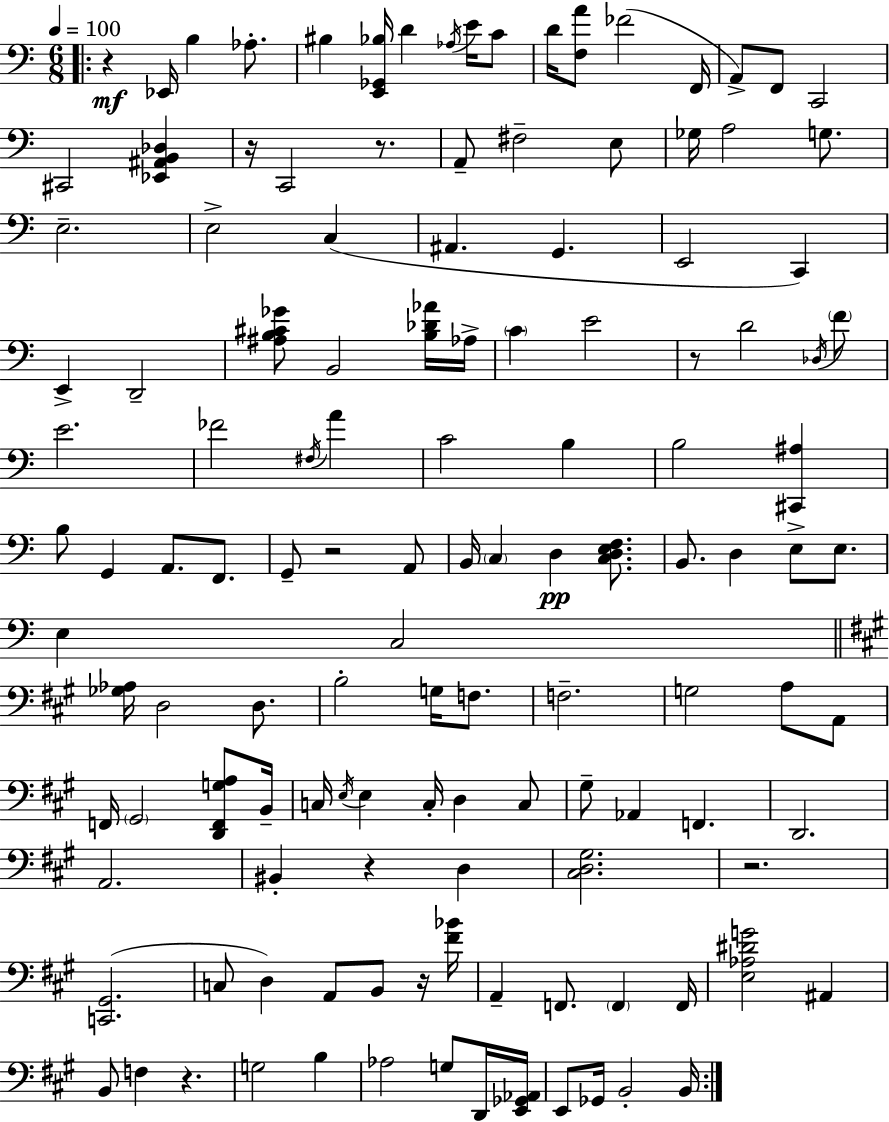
X:1
T:
M:6/8
L:1/8
Q:1/4=100
K:Am clef=bass
|: !mf!z2 _E,,/2 B,2 ._A,3/2 | ^B,2 [E,,_G,,_B,]/2 D2 {/_A,/2} E/2 C | D/2 [F,A] (_F4 =F,,/2 | !accent!A,,) F,, C,,4 |
^C,,4 [_E,,^A,,B,,_D,]2 | z/2 C,,4 z3/2 | !tenuto!A,, !tenuto!^F,4 E, | _G,/2 A,4 =G,3/2 |
!tenuto!E,6 | !accent!E,4 (C,2 | ^A,,3 G,,3 | E,,4 C,,2) |
!accent!E,,2 !tenuto!D,,4 | [^A,B,^C_G] B,,4 [B,_D_A]/2 !accent!_A,/2 | C2 E4 | z D4 {/_D,/2} F |
E6 | _F4 {/^F,/2} A2 | C4 B,2 | B,4 [^C,,^A,]2 |
B, G,,2 A,,3/2 F,,3/2 | !tenuto!G,, z4 A,, | B,,/2 C,2 !pp!D,2 [C,D,E,F,]3/2 | B,,3/2 D,2 !accent!E, E,3/2 |
E,2 C,4 ||
K:A clef=bass
[_G,_A,]/2 D,4 D,3/2 | .B,4 =G,/2 =F,3/2 | !tenuto!=F,6 | =G,4 A, A,, |
=F,,/2 G,,4 [D,,=F,,=G,A,] !tenuto!B,,/2 | =C,/2 {/E,/2} E,2 .=C,/2 D,2 =C, | !tenuto!G, _A,,2 =F,,3 | D,,6 |
A,,6 | .^B,,2 z2 D,2 | [C,D,G,]6 | z6 |
([=C,,G,,]6 | =C, D,2) A,, B,, z/2 [F_B]/2 | !tenuto!A,,2 =F,,3/2 =F,,2 =F,,/2 | [E,_A,^D=G]4 ^A,,2 |
B,, =F,2 z3 | =G,4 B,2 | _A,4 =G, D,,/2 [E,,_G,,_A,,]/2 | E,, _G,,/2 .B,,4 B,,/2 :|